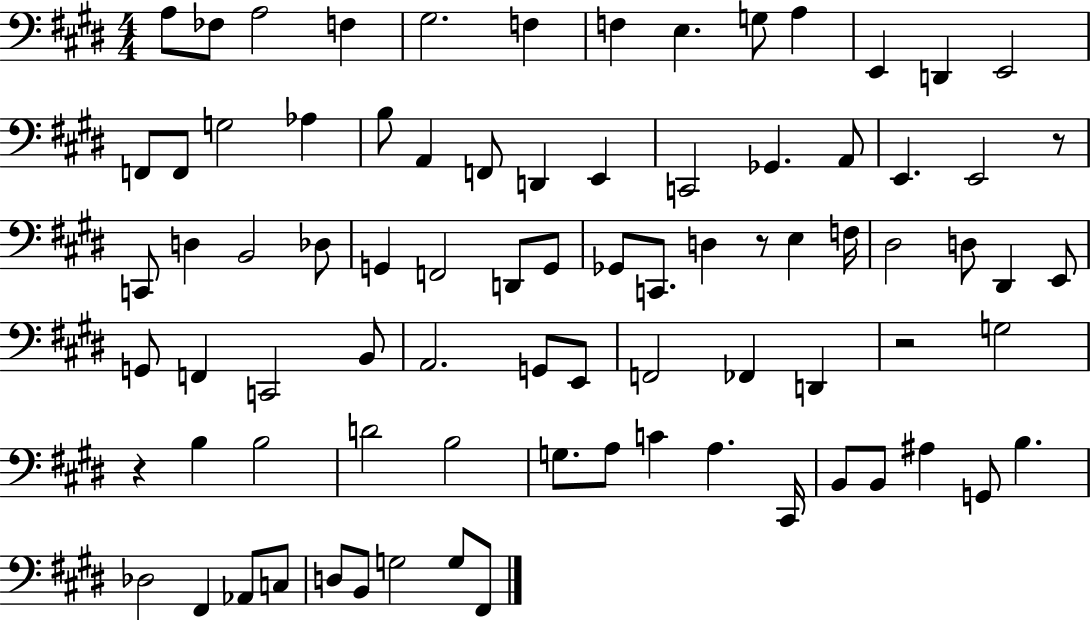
{
  \clef bass
  \numericTimeSignature
  \time 4/4
  \key e \major
  a8 fes8 a2 f4 | gis2. f4 | f4 e4. g8 a4 | e,4 d,4 e,2 | \break f,8 f,8 g2 aes4 | b8 a,4 f,8 d,4 e,4 | c,2 ges,4. a,8 | e,4. e,2 r8 | \break c,8 d4 b,2 des8 | g,4 f,2 d,8 g,8 | ges,8 c,8. d4 r8 e4 f16 | dis2 d8 dis,4 e,8 | \break g,8 f,4 c,2 b,8 | a,2. g,8 e,8 | f,2 fes,4 d,4 | r2 g2 | \break r4 b4 b2 | d'2 b2 | g8. a8 c'4 a4. cis,16 | b,8 b,8 ais4 g,8 b4. | \break des2 fis,4 aes,8 c8 | d8 b,8 g2 g8 fis,8 | \bar "|."
}